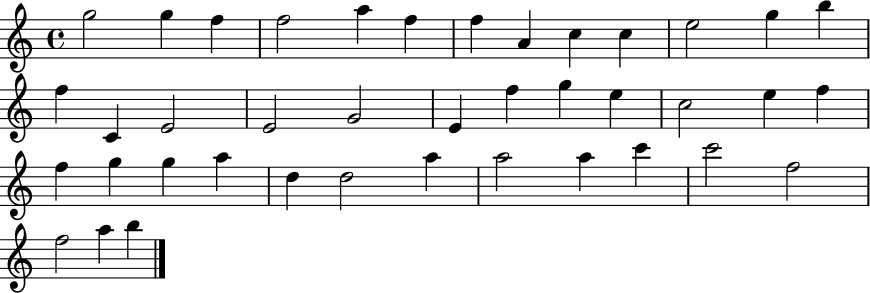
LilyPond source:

{
  \clef treble
  \time 4/4
  \defaultTimeSignature
  \key c \major
  g''2 g''4 f''4 | f''2 a''4 f''4 | f''4 a'4 c''4 c''4 | e''2 g''4 b''4 | \break f''4 c'4 e'2 | e'2 g'2 | e'4 f''4 g''4 e''4 | c''2 e''4 f''4 | \break f''4 g''4 g''4 a''4 | d''4 d''2 a''4 | a''2 a''4 c'''4 | c'''2 f''2 | \break f''2 a''4 b''4 | \bar "|."
}